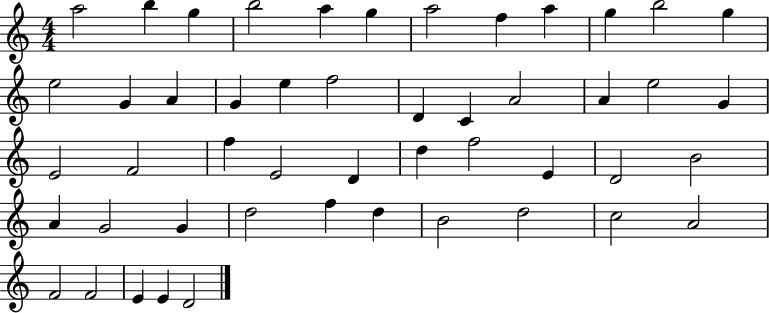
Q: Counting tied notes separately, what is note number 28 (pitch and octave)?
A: E4